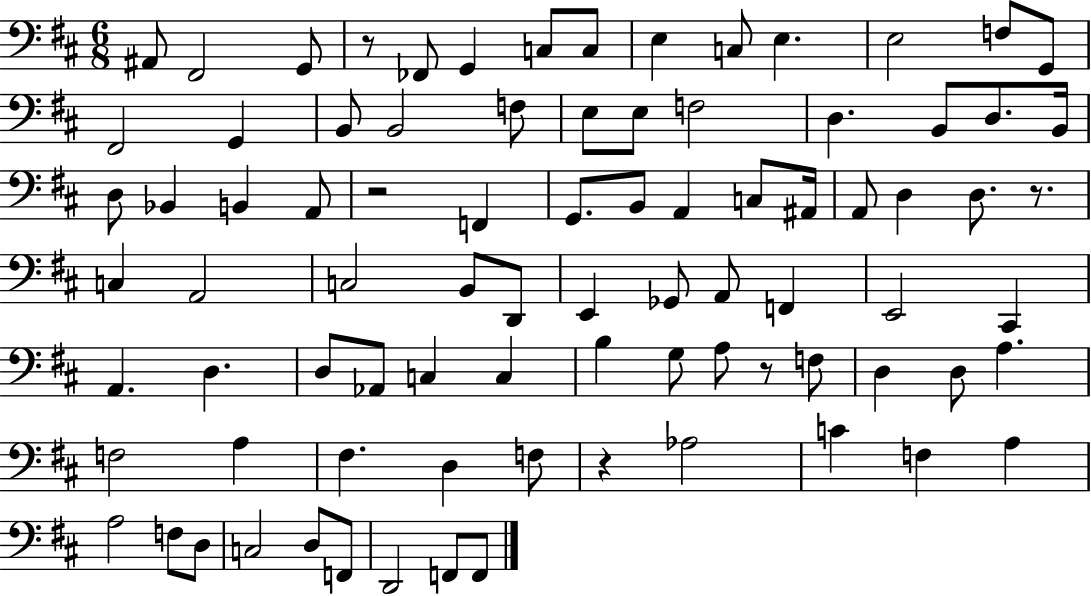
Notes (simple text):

A#2/e F#2/h G2/e R/e Fb2/e G2/q C3/e C3/e E3/q C3/e E3/q. E3/h F3/e G2/e F#2/h G2/q B2/e B2/h F3/e E3/e E3/e F3/h D3/q. B2/e D3/e. B2/s D3/e Bb2/q B2/q A2/e R/h F2/q G2/e. B2/e A2/q C3/e A#2/s A2/e D3/q D3/e. R/e. C3/q A2/h C3/h B2/e D2/e E2/q Gb2/e A2/e F2/q E2/h C#2/q A2/q. D3/q. D3/e Ab2/e C3/q C3/q B3/q G3/e A3/e R/e F3/e D3/q D3/e A3/q. F3/h A3/q F#3/q. D3/q F3/e R/q Ab3/h C4/q F3/q A3/q A3/h F3/e D3/e C3/h D3/e F2/e D2/h F2/e F2/e